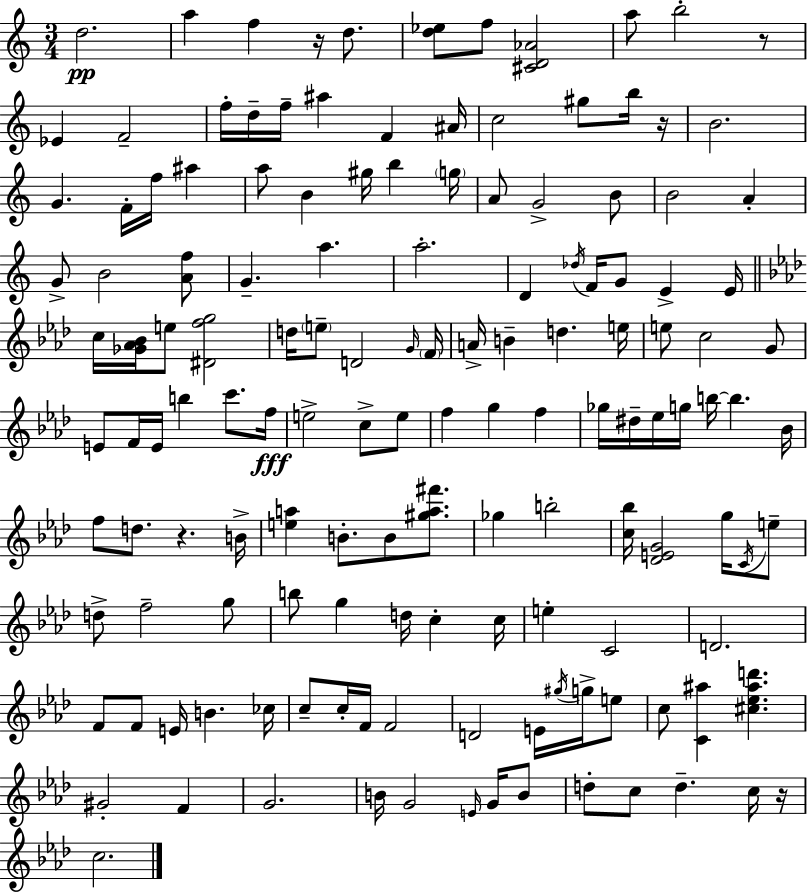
X:1
T:
M:3/4
L:1/8
K:Am
!pp!d6 | a2 f2 z/2 d3/2 | [d_e] f [^CD_A]4 | a .b4 z |
_E2 !tenuto!F4 | .f/2 !tenuto!d/2 !tenuto!f/2 ^a2 F2 ^A/2 | c4 ^g b/2 z/2 | B6 |
G3 .F/2 f/2 ^a2 | a B2 ^g/2 b2 =g/2 | A !accent!G4 B | B4 .A2 |
!accent!G B4 [Af] | !tenuto!G3 a3 | .a6 | D2 {/_d/2} F/2 G !accent!E2 E/2 ||
K:Fm
c/2 [_GAB]/2 =e [^Df=g]4 | =d/2 !tenuto!=e =D4 {G/2} F/2 | !accent!=A/2 !tenuto!=B2 =d3 =e/2 | =e c4 G |
=E F/2 =E/2 =b2 c'3/2 !fff!f/2 | !accent!=e4 !accent!c =e | f2 g2 f2 | _g/2 !tenuto!^d/2 e/2 =g/2 =b/2- =b3 _B/2 |
f =d3/2 z3 !accent!=B/2 | [=e=a]2 .=B3/2 =B [^g=a^f']3/2 | _g2 .=b4 | [cb]/2 [D=EG]4 g/2 {/C/2} !tenuto!=e |
!accent!=d !tenuto!f4 g | =b g2 =d/2 .c2 c/2 | .=e2 C4 | =D6 |
F F =E/2 =B3 _c/2 | !tenuto!c .c/2 F/2 F4 | =D4 =E/2 {/^g/2} !accent!=g/2 =e | c [C^a]2 [^ce^a=d']3 |
.^G4 F2 | G6 | =B/2 G4 {=E/2} G/2 =B | .=d c !tenuto!=d3 c/2 z/2 |
c6 |]